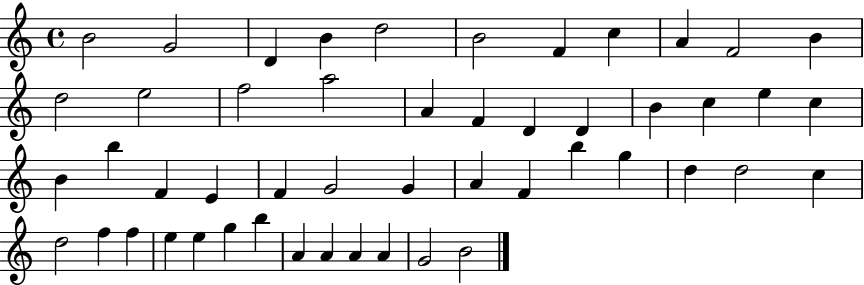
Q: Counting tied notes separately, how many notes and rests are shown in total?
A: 50